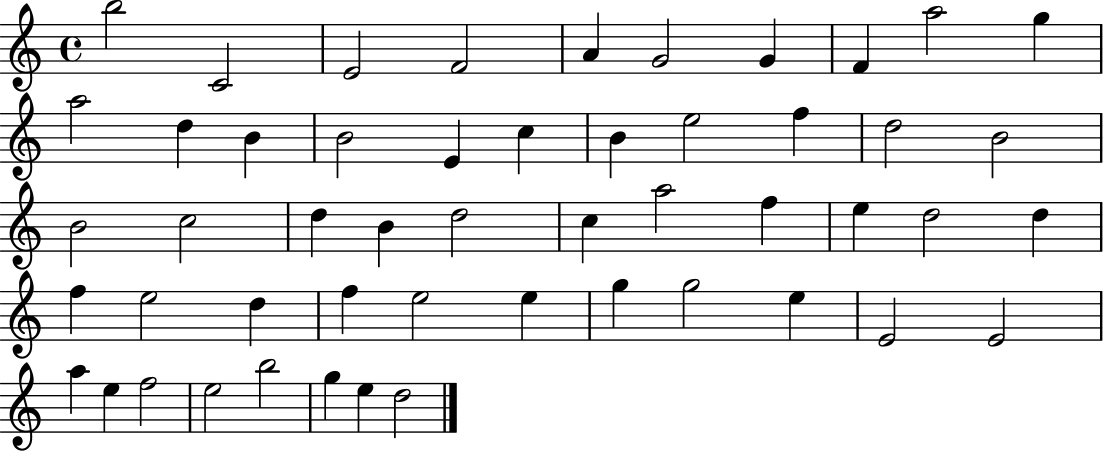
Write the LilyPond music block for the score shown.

{
  \clef treble
  \time 4/4
  \defaultTimeSignature
  \key c \major
  b''2 c'2 | e'2 f'2 | a'4 g'2 g'4 | f'4 a''2 g''4 | \break a''2 d''4 b'4 | b'2 e'4 c''4 | b'4 e''2 f''4 | d''2 b'2 | \break b'2 c''2 | d''4 b'4 d''2 | c''4 a''2 f''4 | e''4 d''2 d''4 | \break f''4 e''2 d''4 | f''4 e''2 e''4 | g''4 g''2 e''4 | e'2 e'2 | \break a''4 e''4 f''2 | e''2 b''2 | g''4 e''4 d''2 | \bar "|."
}